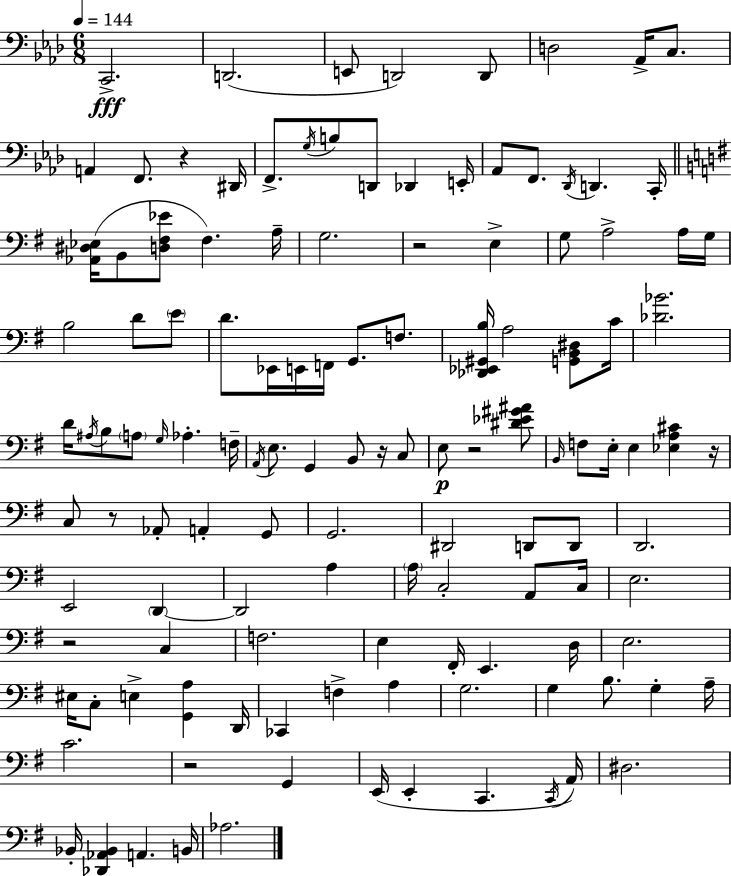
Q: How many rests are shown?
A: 8